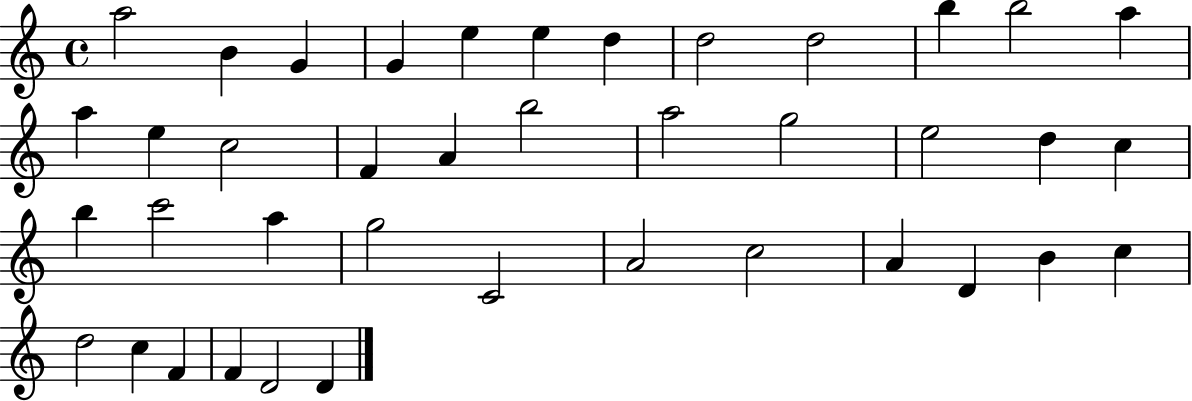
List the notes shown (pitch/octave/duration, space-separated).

A5/h B4/q G4/q G4/q E5/q E5/q D5/q D5/h D5/h B5/q B5/h A5/q A5/q E5/q C5/h F4/q A4/q B5/h A5/h G5/h E5/h D5/q C5/q B5/q C6/h A5/q G5/h C4/h A4/h C5/h A4/q D4/q B4/q C5/q D5/h C5/q F4/q F4/q D4/h D4/q